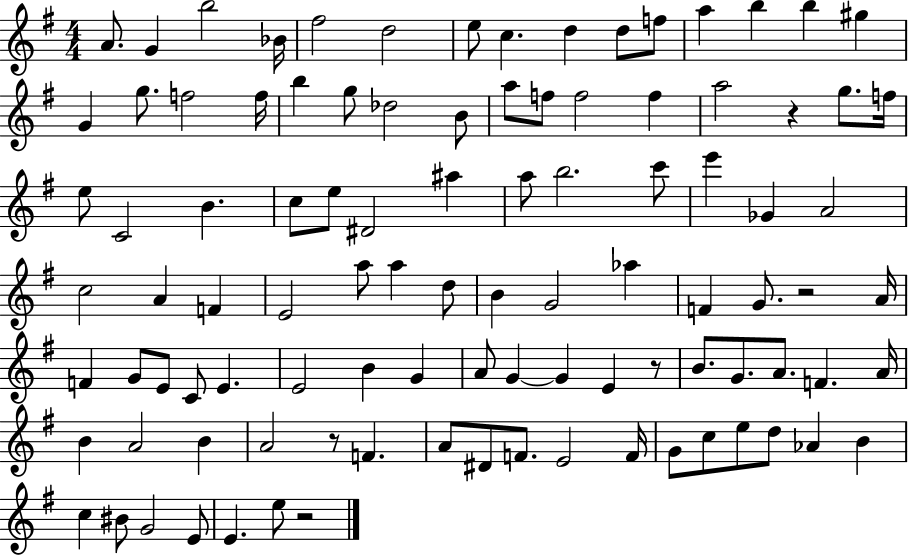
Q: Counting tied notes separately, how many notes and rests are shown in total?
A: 100